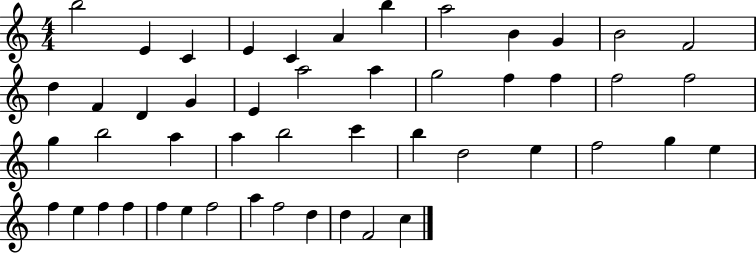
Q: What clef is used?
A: treble